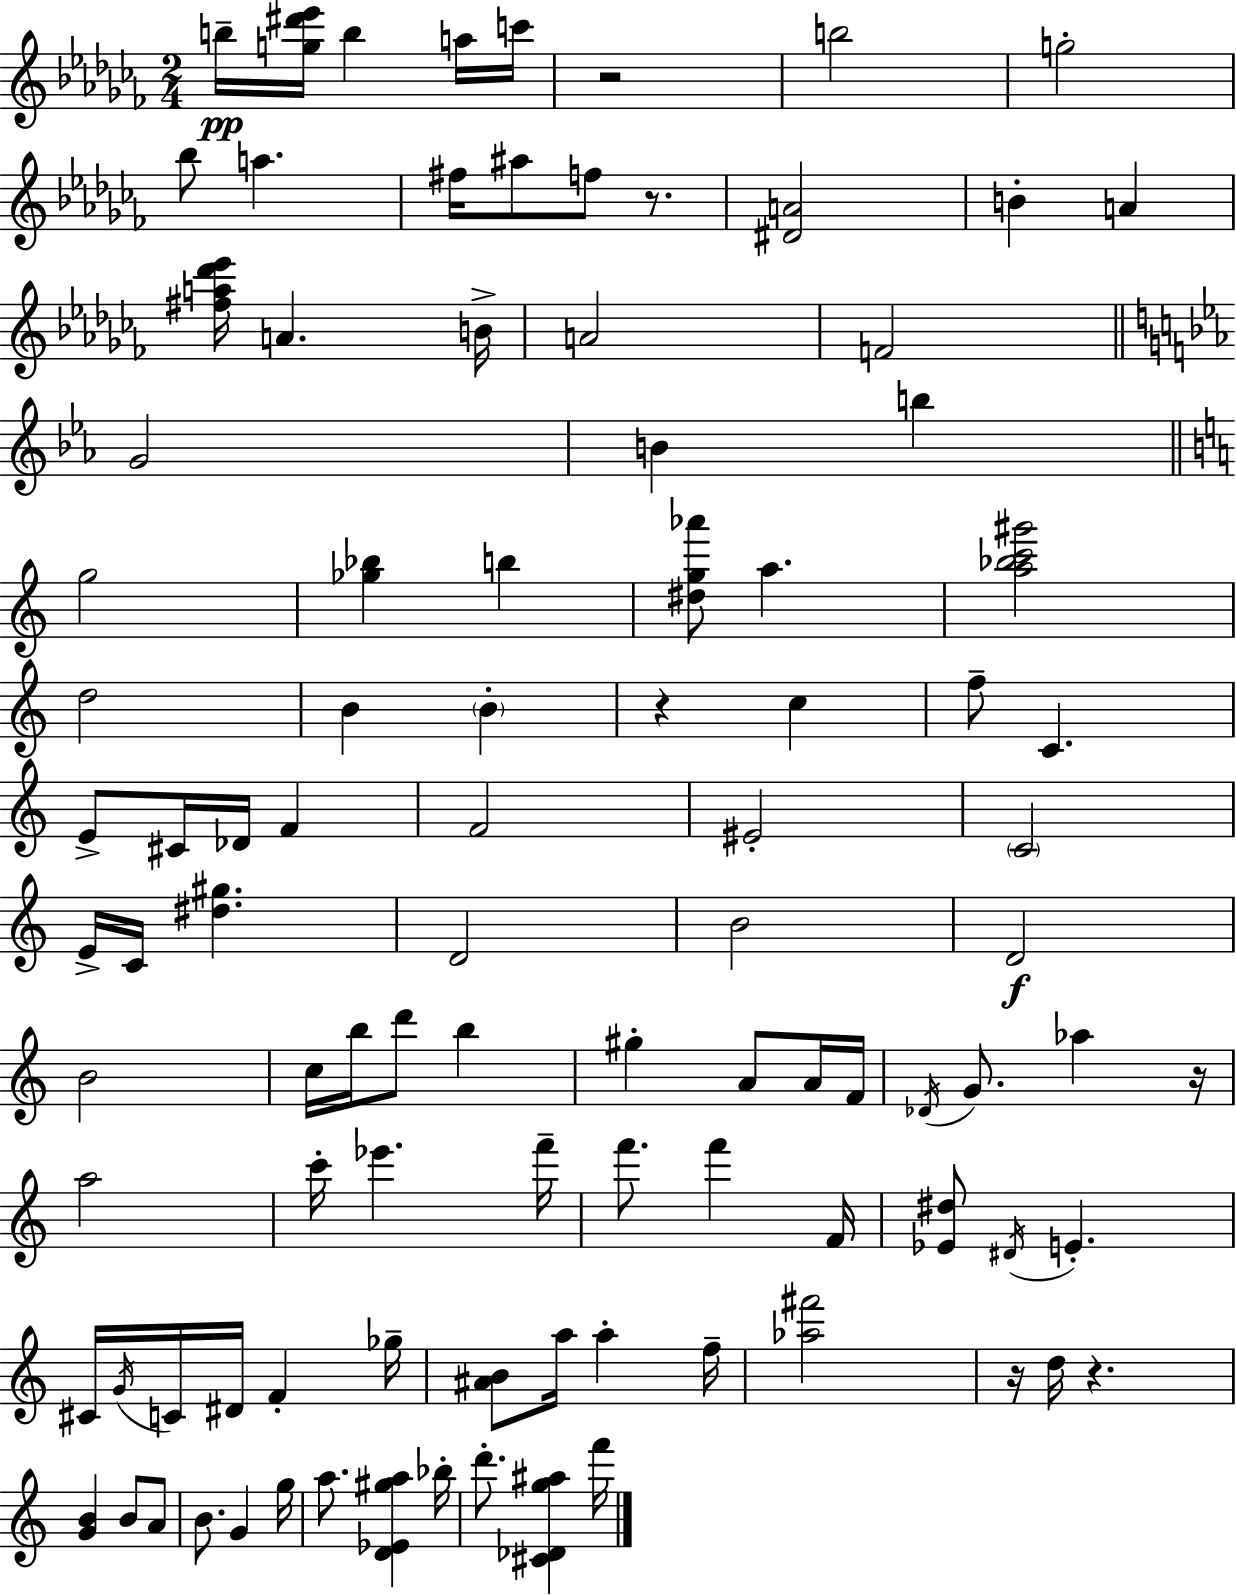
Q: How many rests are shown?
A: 6